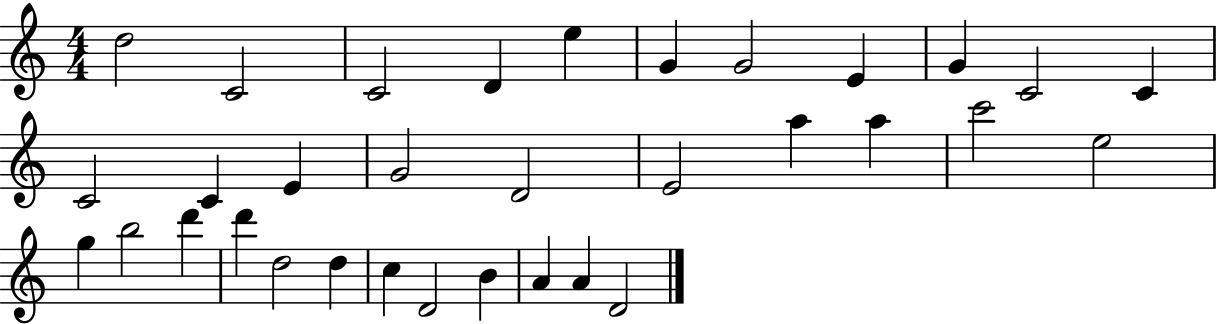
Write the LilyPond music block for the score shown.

{
  \clef treble
  \numericTimeSignature
  \time 4/4
  \key c \major
  d''2 c'2 | c'2 d'4 e''4 | g'4 g'2 e'4 | g'4 c'2 c'4 | \break c'2 c'4 e'4 | g'2 d'2 | e'2 a''4 a''4 | c'''2 e''2 | \break g''4 b''2 d'''4 | d'''4 d''2 d''4 | c''4 d'2 b'4 | a'4 a'4 d'2 | \break \bar "|."
}